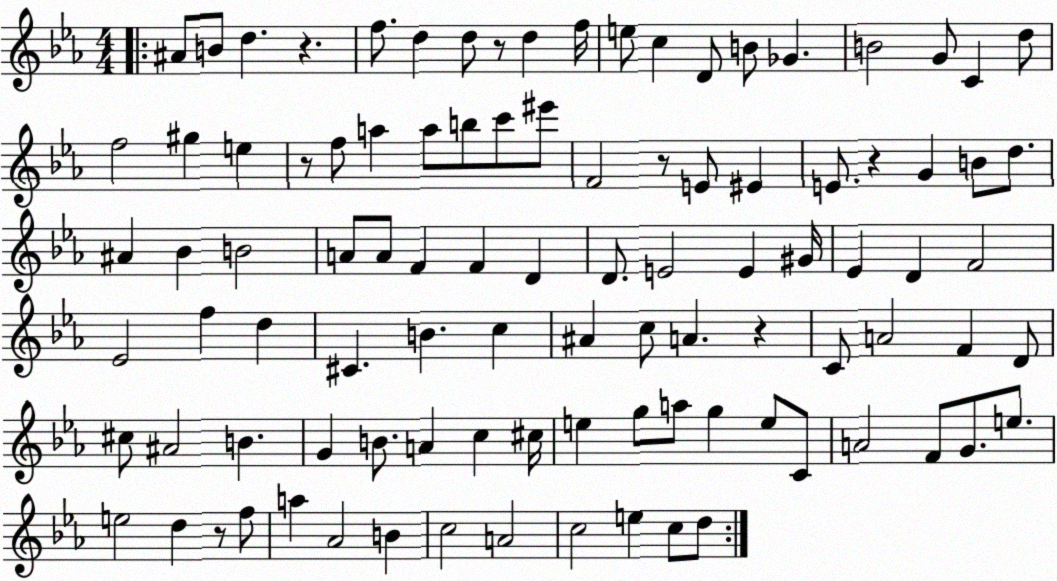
X:1
T:
M:4/4
L:1/8
K:Eb
|: ^A =B d3 z3 | f3/2 d2 d z d2 f/2 | =e c2 D =B _G3 | =B4 G C2 d |
f4 ^g2 =e2 | z f =a2 =a =b c' ^e' | F4 z =E ^E2 | =E3/2 z2 G2 =B d3/2 |
^A2 B2 =B4 | =A =A F2 F2 D2 | D3/2 =E4 =E2 ^G/2 | E2 D2 F4 |
E4 f2 d2 | ^C3 =B3 =c2 | ^A2 c =A3 z2 | C =A4 F2 D |
^c ^A4 =B3 | G2 =B3/2 =A2 c2 ^c/2 | =e2 g =a g2 =e C | =A4 F G3/2 =e3/2 |
=e4 d2 z f | =a2 _A4 =B2 | c4 =A4 | c4 =e2 c d :|